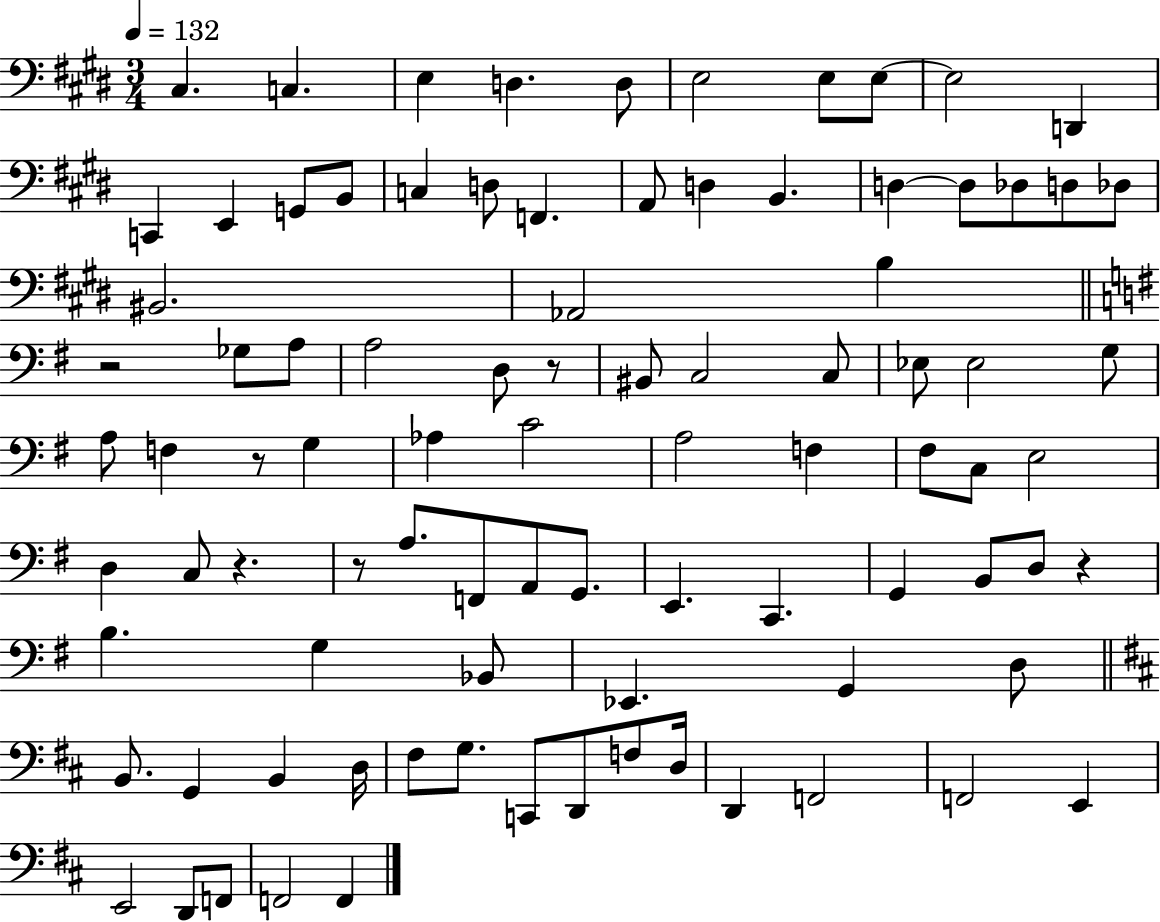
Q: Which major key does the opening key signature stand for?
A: E major